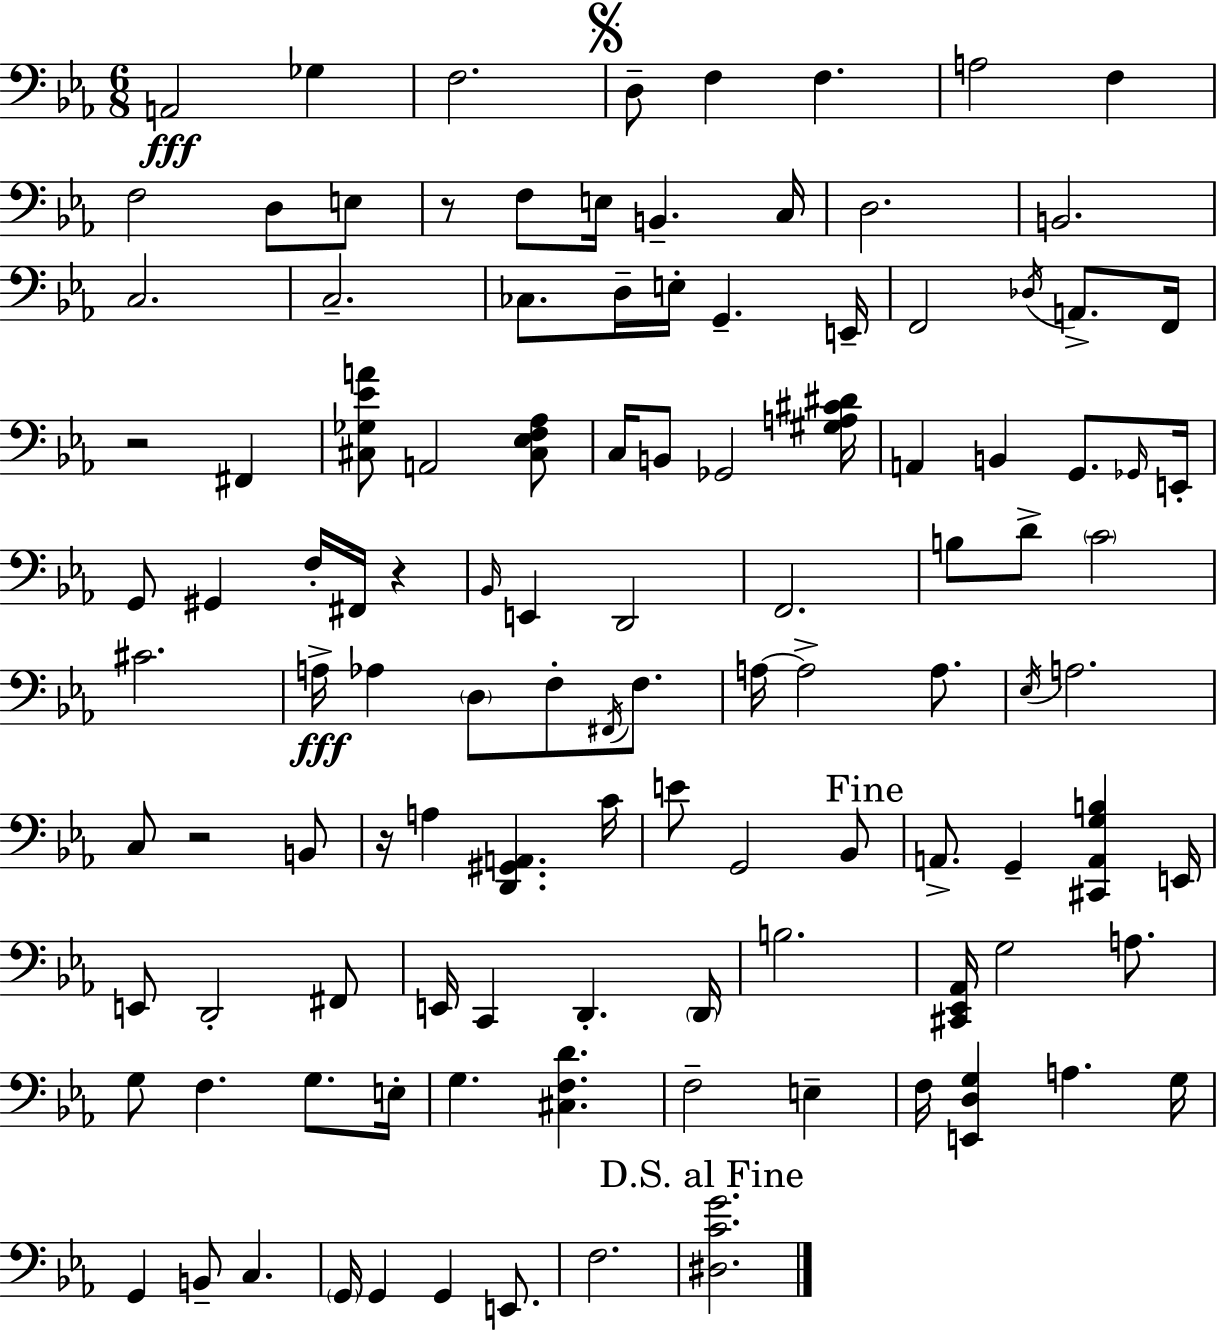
A2/h Gb3/q F3/h. D3/e F3/q F3/q. A3/h F3/q F3/h D3/e E3/e R/e F3/e E3/s B2/q. C3/s D3/h. B2/h. C3/h. C3/h. Cb3/e. D3/s E3/s G2/q. E2/s F2/h {Db3/s} A2/e. F2/s R/h F#2/q [C#3,Gb3,Eb4,A4]/e A2/h [C#3,Eb3,F3,Ab3]/e C3/s B2/e Gb2/h [G#3,A3,C#4,D#4]/s A2/q B2/q G2/e. {Gb2/s} E2/s G2/e G#2/q F3/s F#2/s R/q {Bb2/s} E2/q D2/h F2/h. B3/e D4/e C4/h C#4/h. A3/s Ab3/q D3/e F3/e {F#2/s} F3/e. A3/s A3/h A3/e. {Eb3/s} A3/h. C3/e R/h B2/e R/s A3/q [D2,G#2,A2]/q. C4/s E4/e G2/h Bb2/e A2/e. G2/q [C#2,A2,G3,B3]/q E2/s E2/e D2/h F#2/e E2/s C2/q D2/q. D2/s B3/h. [C#2,Eb2,Ab2]/s G3/h A3/e. G3/e F3/q. G3/e. E3/s G3/q. [C#3,F3,D4]/q. F3/h E3/q F3/s [E2,D3,G3]/q A3/q. G3/s G2/q B2/e C3/q. G2/s G2/q G2/q E2/e. F3/h. [D#3,C4,G4]/h.